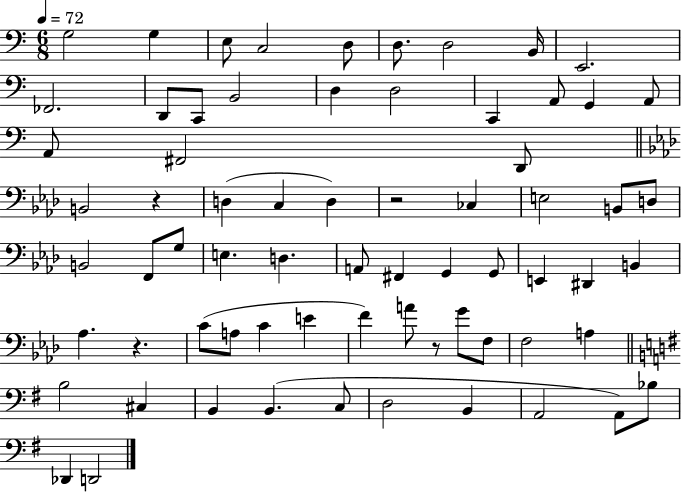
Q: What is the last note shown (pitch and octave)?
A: D2